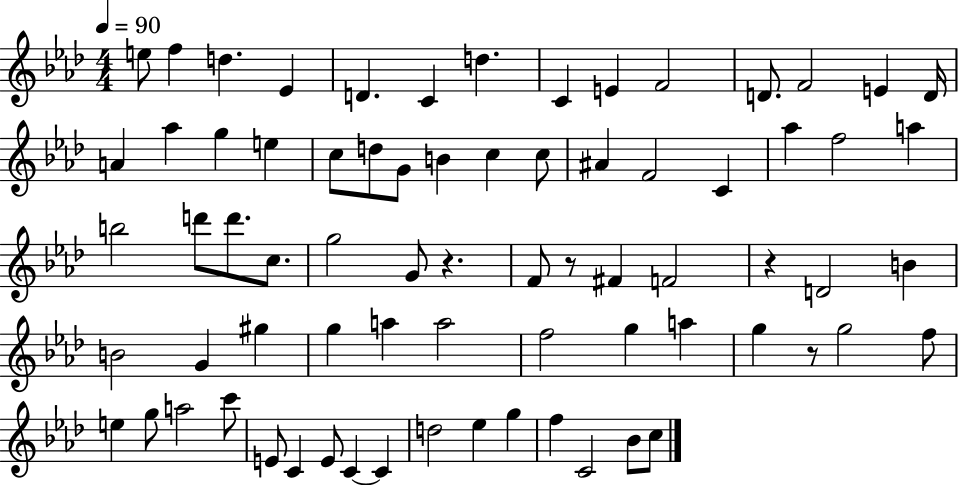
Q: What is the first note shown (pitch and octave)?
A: E5